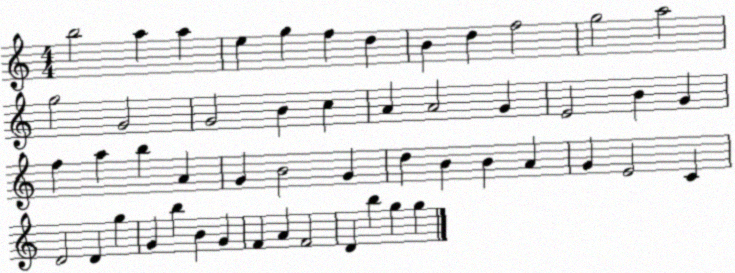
X:1
T:
M:4/4
L:1/8
K:C
b4 a2 a2 | e2 g2 f2 d2 | B2 d2 f4 | g4 a4 |
g4 G4 | G4 B2 c2 | A2 A4 G2 | E4 B2 G2 |
f2 a2 b2 A2 | G2 B4 G2 | d2 B2 B2 A2 | G2 E4 C2 |
D4 D2 g2 | G2 b2 B2 G2 | F2 A2 F4 | D2 b2 g2 g2 |]